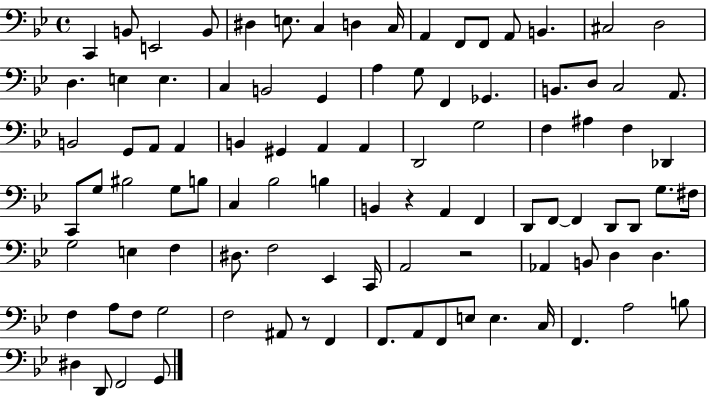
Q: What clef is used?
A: bass